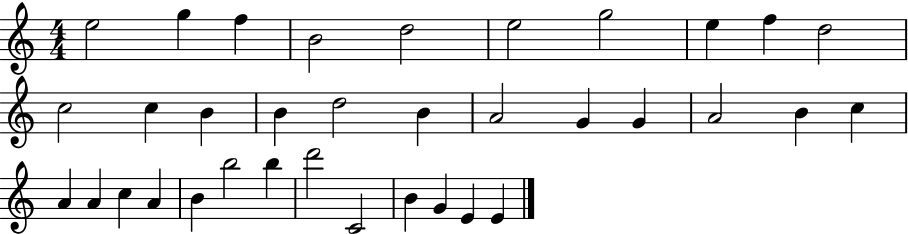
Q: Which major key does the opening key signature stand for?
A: C major